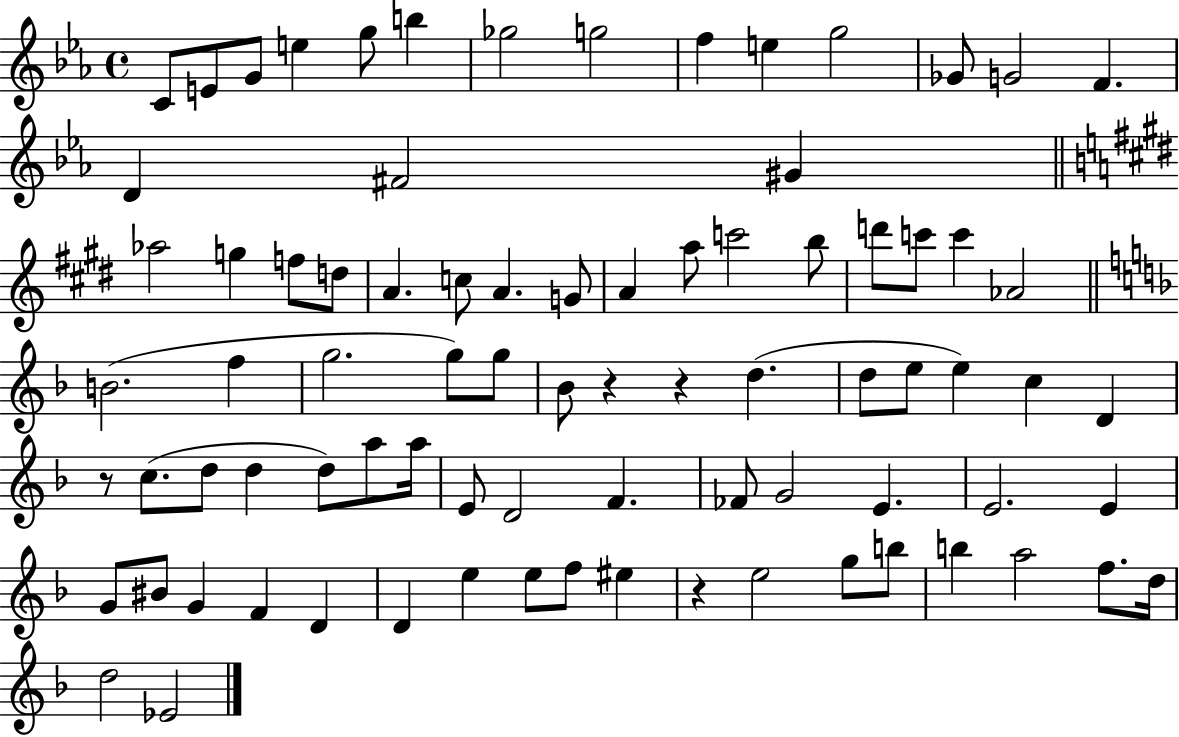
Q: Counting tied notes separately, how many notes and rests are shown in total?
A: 82